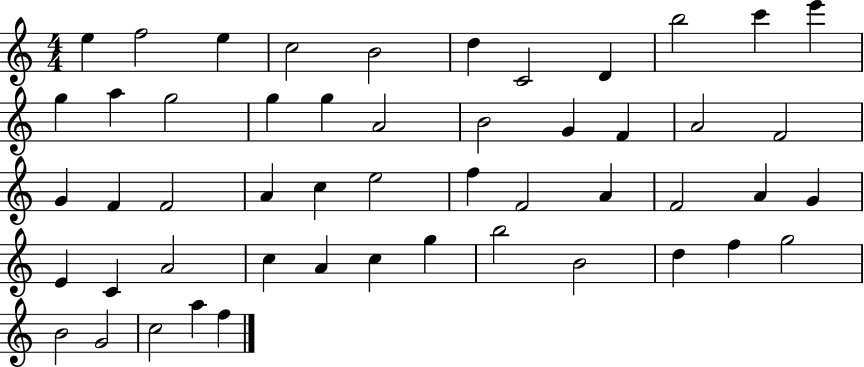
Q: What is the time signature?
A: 4/4